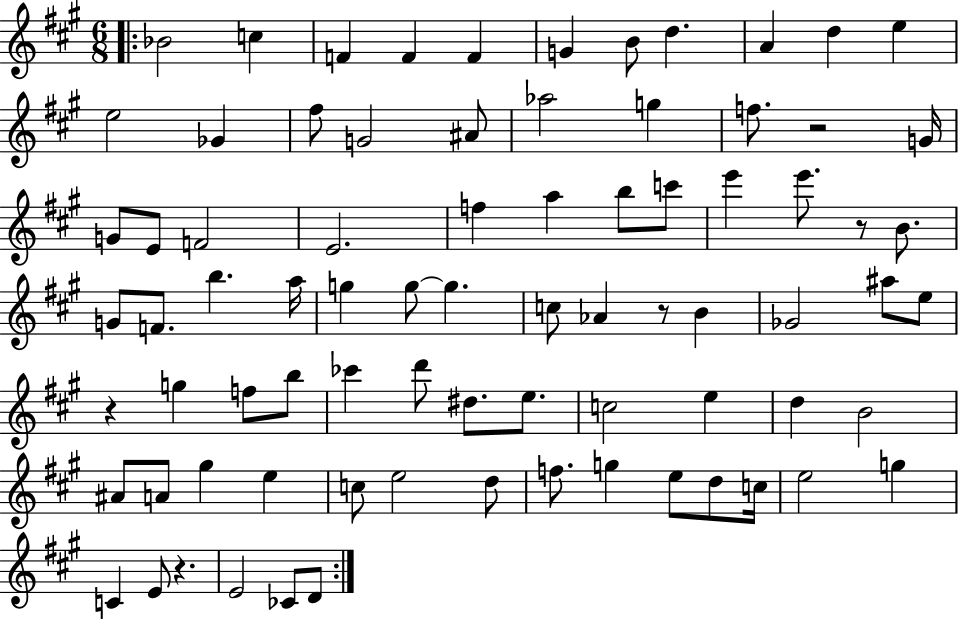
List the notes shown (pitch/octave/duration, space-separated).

Bb4/h C5/q F4/q F4/q F4/q G4/q B4/e D5/q. A4/q D5/q E5/q E5/h Gb4/q F#5/e G4/h A#4/e Ab5/h G5/q F5/e. R/h G4/s G4/e E4/e F4/h E4/h. F5/q A5/q B5/e C6/e E6/q E6/e. R/e B4/e. G4/e F4/e. B5/q. A5/s G5/q G5/e G5/q. C5/e Ab4/q R/e B4/q Gb4/h A#5/e E5/e R/q G5/q F5/e B5/e Cb6/q D6/e D#5/e. E5/e. C5/h E5/q D5/q B4/h A#4/e A4/e G#5/q E5/q C5/e E5/h D5/e F5/e. G5/q E5/e D5/e C5/s E5/h G5/q C4/q E4/e R/q. E4/h Cb4/e D4/e